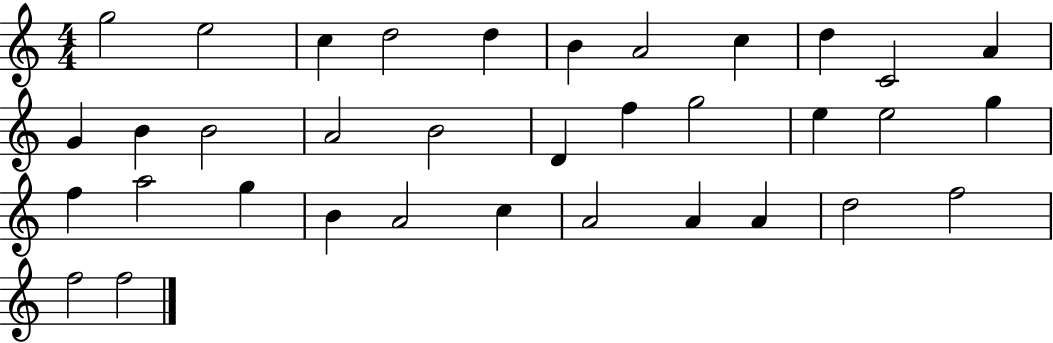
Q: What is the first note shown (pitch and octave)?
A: G5